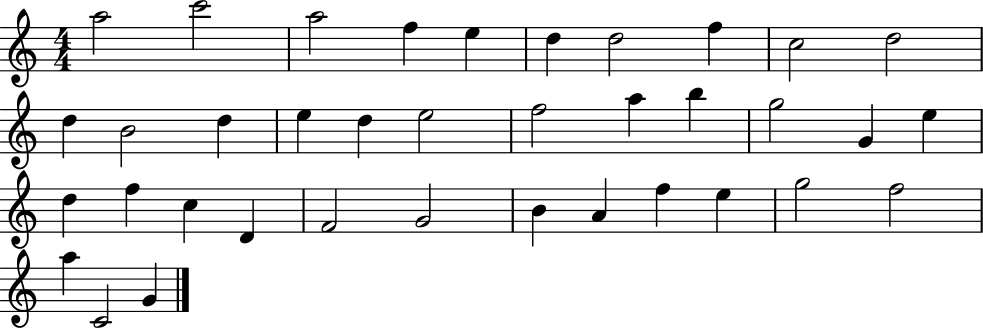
A5/h C6/h A5/h F5/q E5/q D5/q D5/h F5/q C5/h D5/h D5/q B4/h D5/q E5/q D5/q E5/h F5/h A5/q B5/q G5/h G4/q E5/q D5/q F5/q C5/q D4/q F4/h G4/h B4/q A4/q F5/q E5/q G5/h F5/h A5/q C4/h G4/q